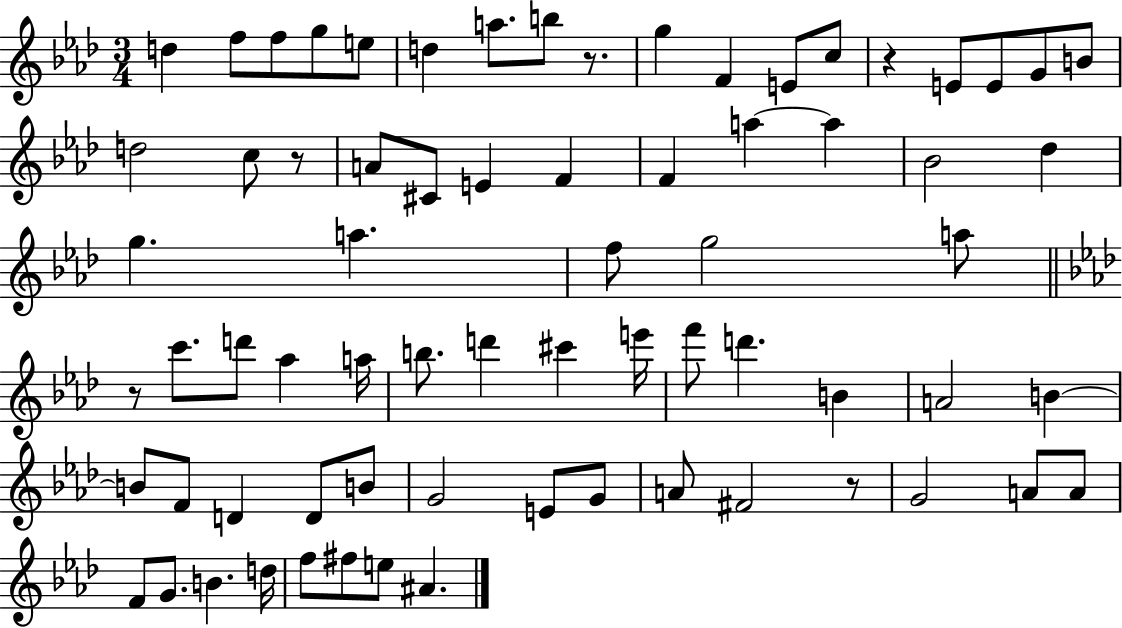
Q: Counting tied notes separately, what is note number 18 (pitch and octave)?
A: C5